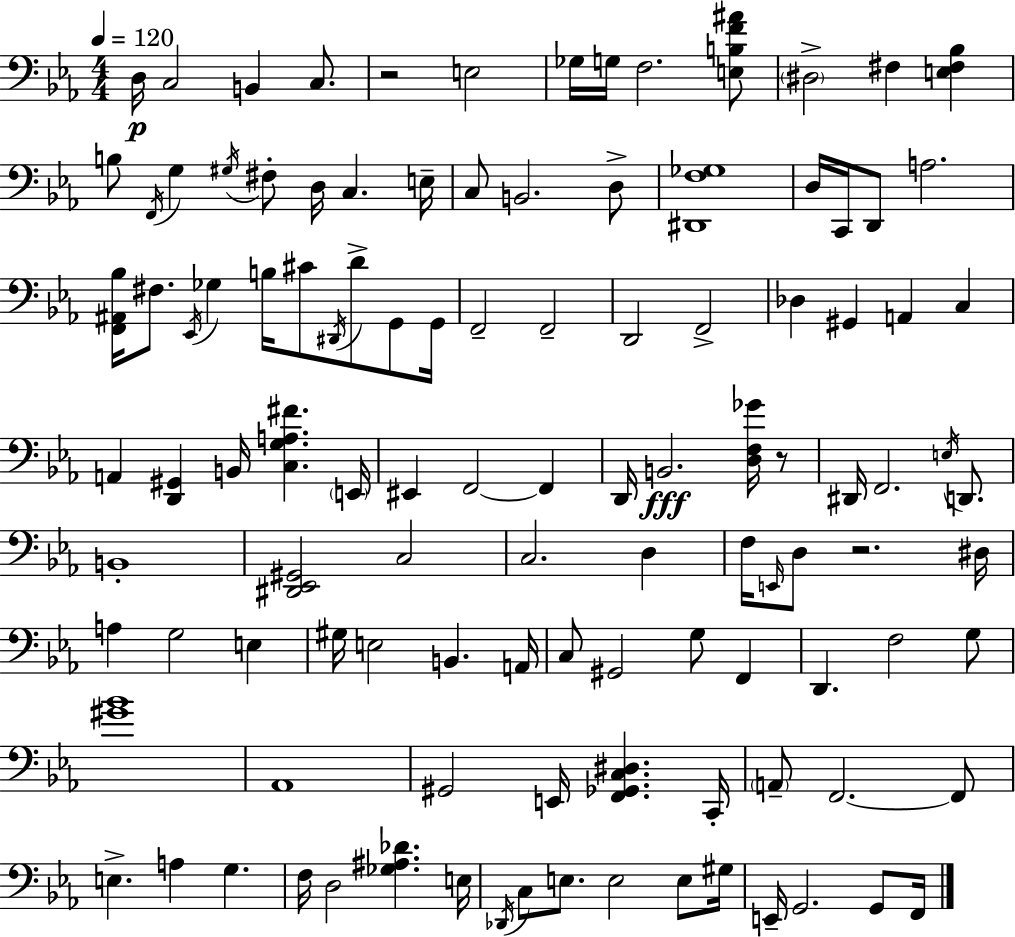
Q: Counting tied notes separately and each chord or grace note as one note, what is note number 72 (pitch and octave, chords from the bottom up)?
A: G3